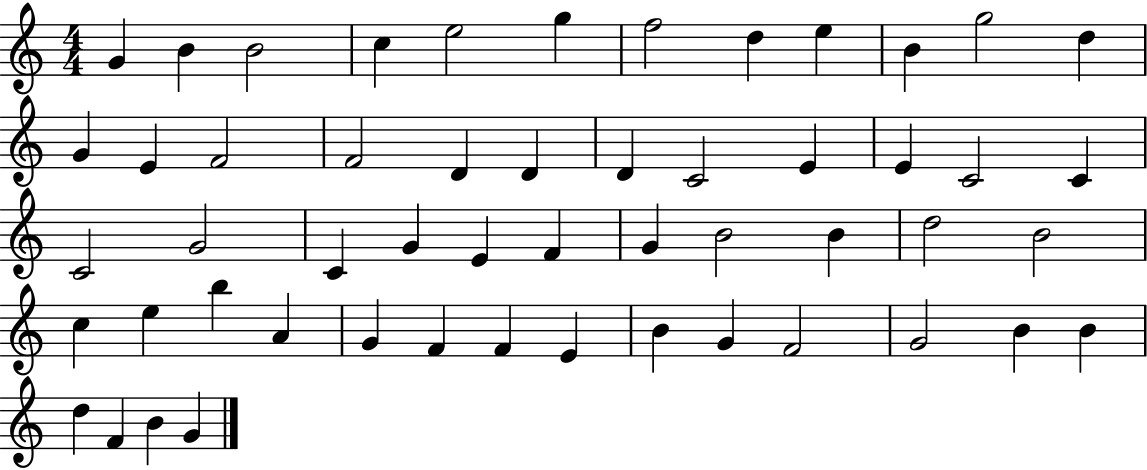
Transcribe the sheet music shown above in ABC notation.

X:1
T:
M:4/4
L:1/8
K:C
G2 B2 B4 | c2 e4 g2 | f4 d2 e2 | B2 g4 d2 |
G2 E2 F4 | F4 D2 D2 | D2 C4 E2 | E2 C4 C2 |
C4 G4 | C2 G2 E2 F2 | G2 B4 B2 | d4 B4 |
c2 e2 b2 A2 | G2 F2 F2 E2 | B2 G2 F4 | G4 B2 B2 |
d2 F2 B2 G2 |]